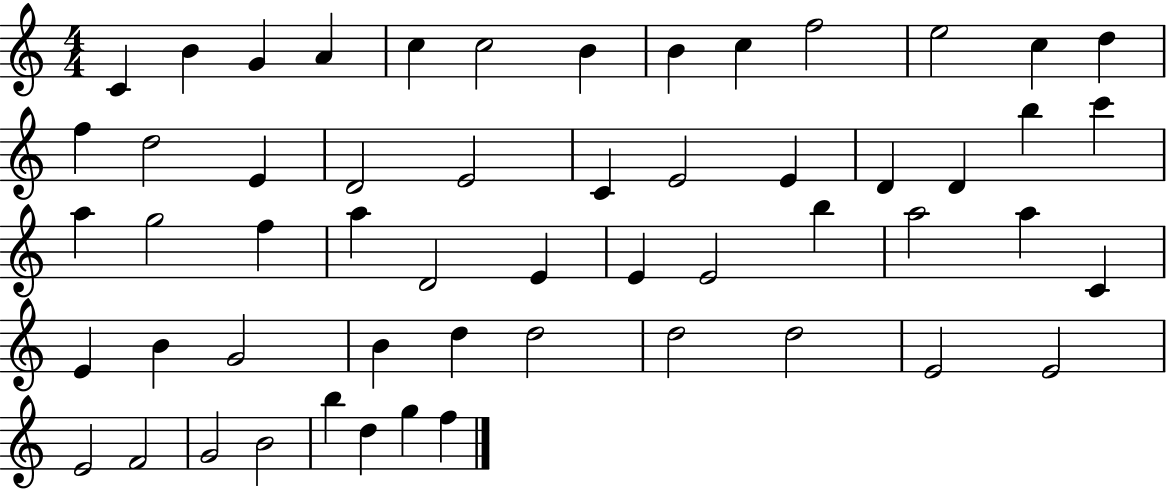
{
  \clef treble
  \numericTimeSignature
  \time 4/4
  \key c \major
  c'4 b'4 g'4 a'4 | c''4 c''2 b'4 | b'4 c''4 f''2 | e''2 c''4 d''4 | \break f''4 d''2 e'4 | d'2 e'2 | c'4 e'2 e'4 | d'4 d'4 b''4 c'''4 | \break a''4 g''2 f''4 | a''4 d'2 e'4 | e'4 e'2 b''4 | a''2 a''4 c'4 | \break e'4 b'4 g'2 | b'4 d''4 d''2 | d''2 d''2 | e'2 e'2 | \break e'2 f'2 | g'2 b'2 | b''4 d''4 g''4 f''4 | \bar "|."
}